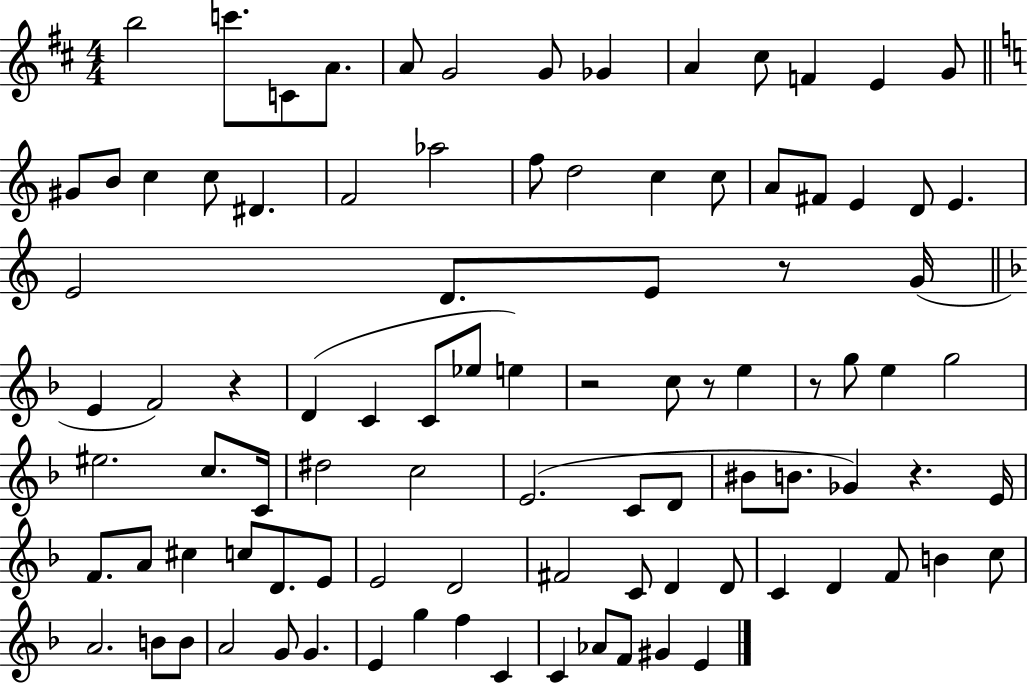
X:1
T:
M:4/4
L:1/8
K:D
b4 =c'3/2 =C A3/2 | A G4 G _G2 | A2 c =F2 E2 G ||
K:C
^G B c2 c ^D3 | F4 _a4 | f d4 c2 c | A ^F E2 D E3 |
E4 D3/2 E z (G/2 ||
K:F
E2 F4) z2 | (D2 C2 C _e =e2) | z4 c z e2 | z g e2 g4 |
^e6 c3/2 C/2 | ^d4 c4 | (E6 C D | ^B =B3/2 _G2) z3 E/2 |
F3/2 A ^c2 =c D3/2 E | E4 D4 | ^F4 C D2 D | C2 D2 F =B2 c |
A6 =B =B | A4 G G3 | E2 g2 f2 C2 | C2 _A F ^G2 E2 |]